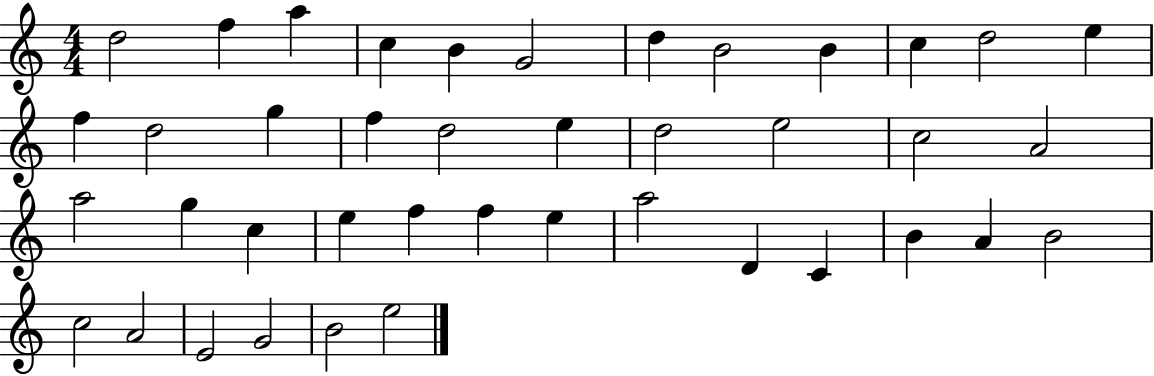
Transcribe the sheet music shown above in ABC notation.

X:1
T:
M:4/4
L:1/8
K:C
d4 f2 a2 | c2 B2 G4 | d2 B4 B2 | c2 d4 e2 |
f2 d4 g2 | f2 d4 e2 | d4 e4 | c4 A4 |
a4 g2 c2 | e2 f2 f2 e2 | a4 D2 C2 | B2 A2 B4 |
c4 A4 | E4 G4 | B4 e4 |]